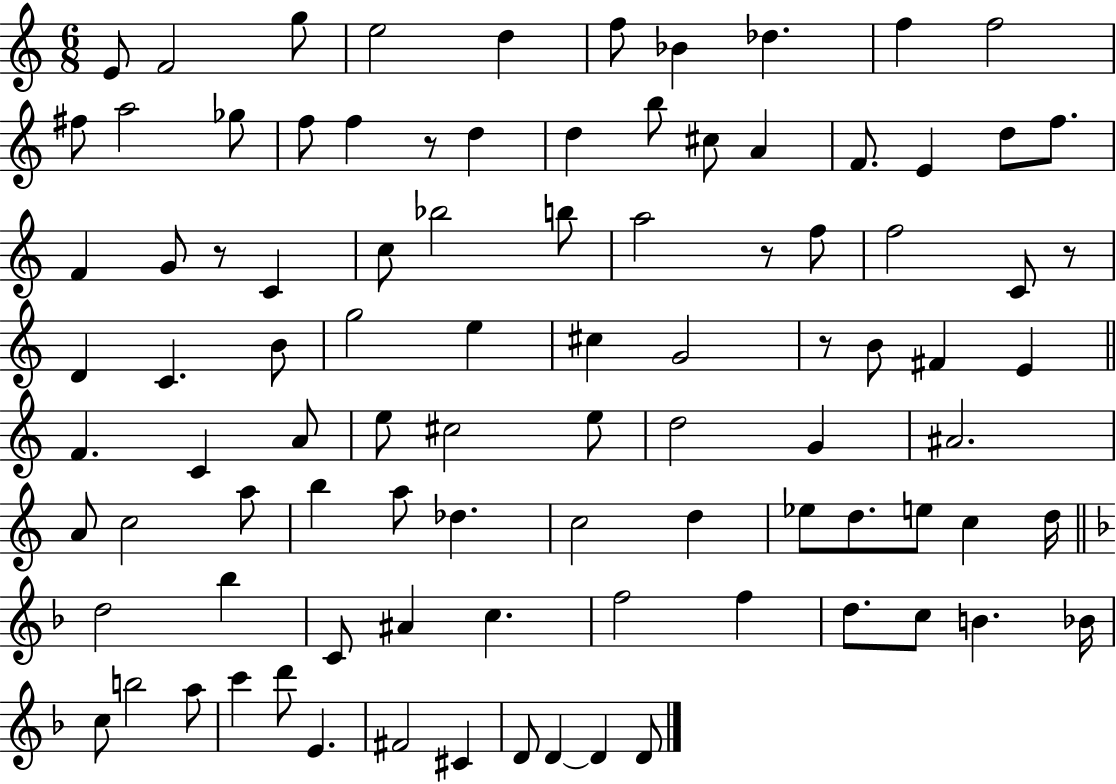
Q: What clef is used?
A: treble